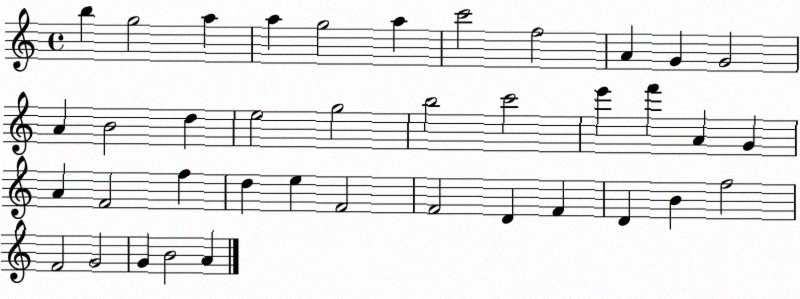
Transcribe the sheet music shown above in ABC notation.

X:1
T:
M:C
L:1/8
K:C
b2 g4 a2 | a2 g4 a2 | c'4 f4 | A2 G2 G4 |
A2 B4 d2 | e4 g4 | b4 c'4 | e'2 f'2 A2 G2 |
A2 F4 f2 | d2 e2 F4 | F4 D2 F2 | D2 B2 f4 |
F4 G4 | G2 B4 A2 |]